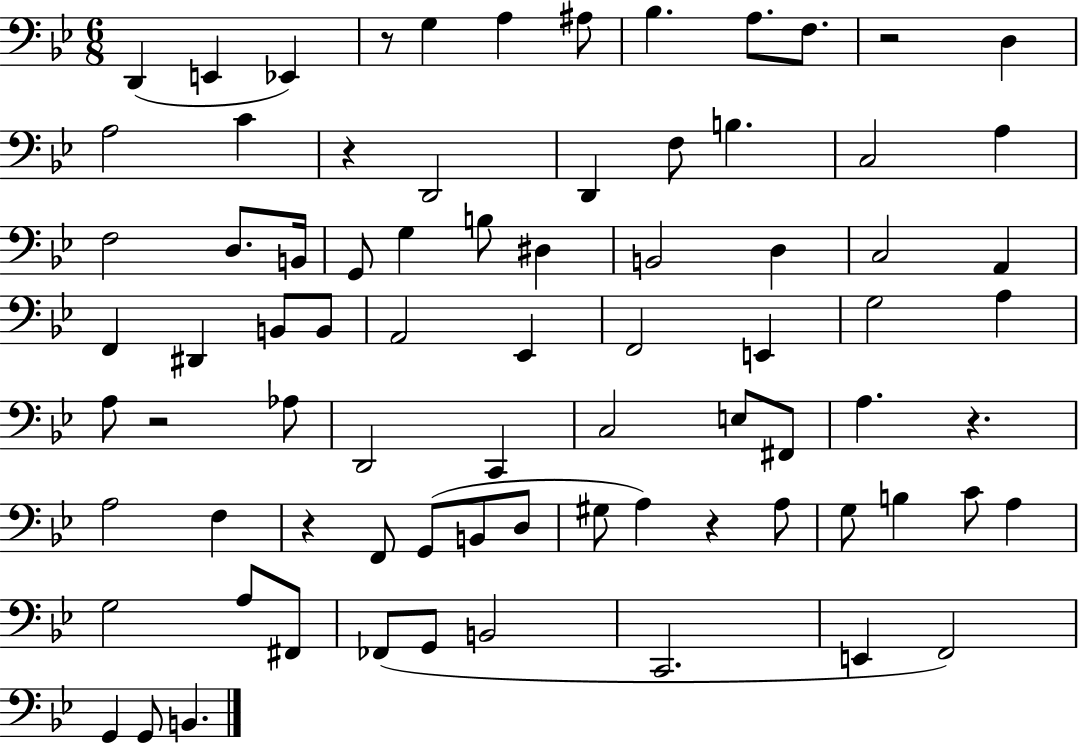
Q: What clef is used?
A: bass